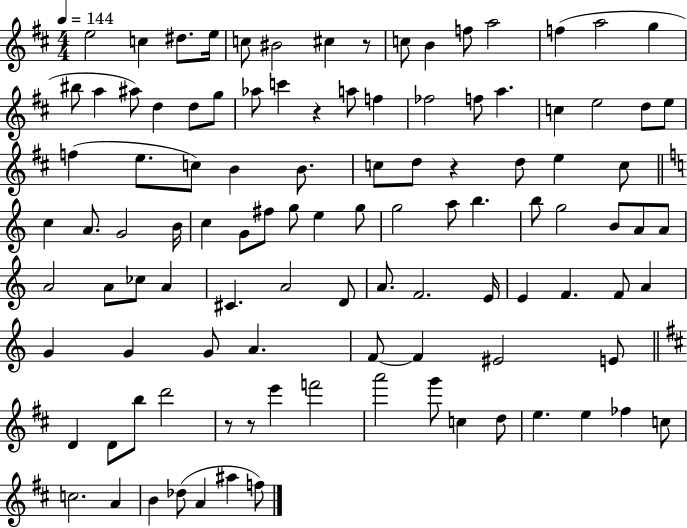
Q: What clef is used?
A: treble